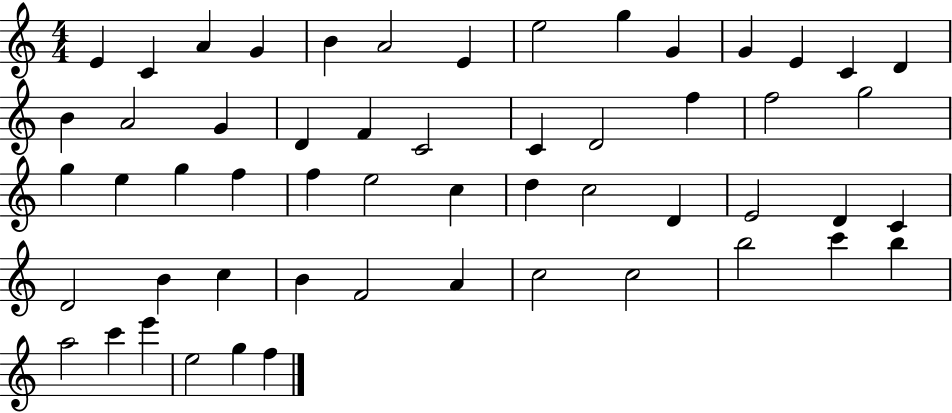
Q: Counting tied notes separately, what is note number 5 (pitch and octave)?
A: B4